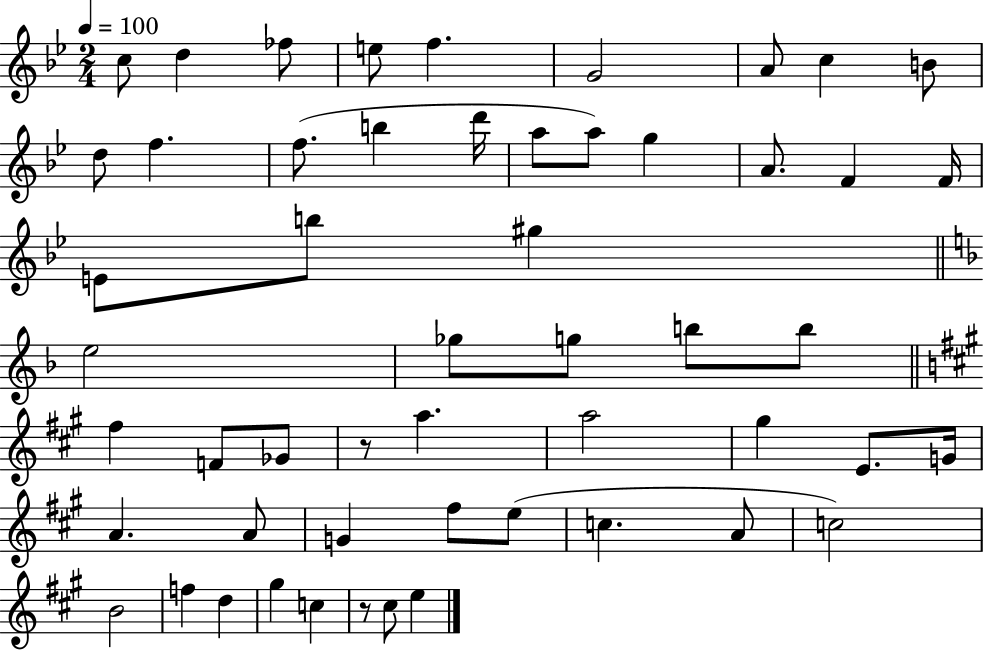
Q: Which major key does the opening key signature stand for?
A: Bb major